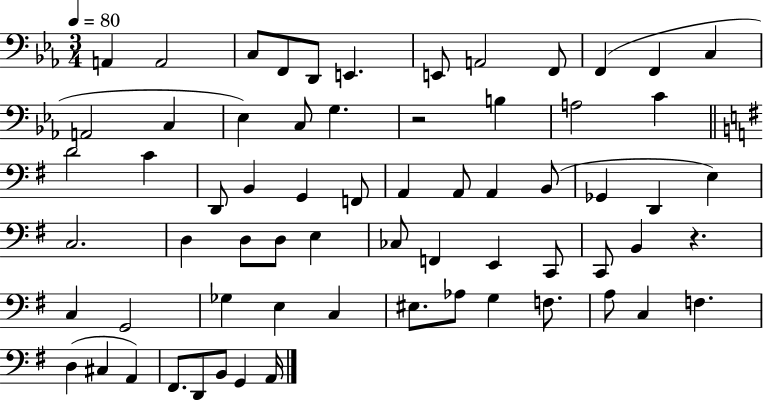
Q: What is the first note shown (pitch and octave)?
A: A2